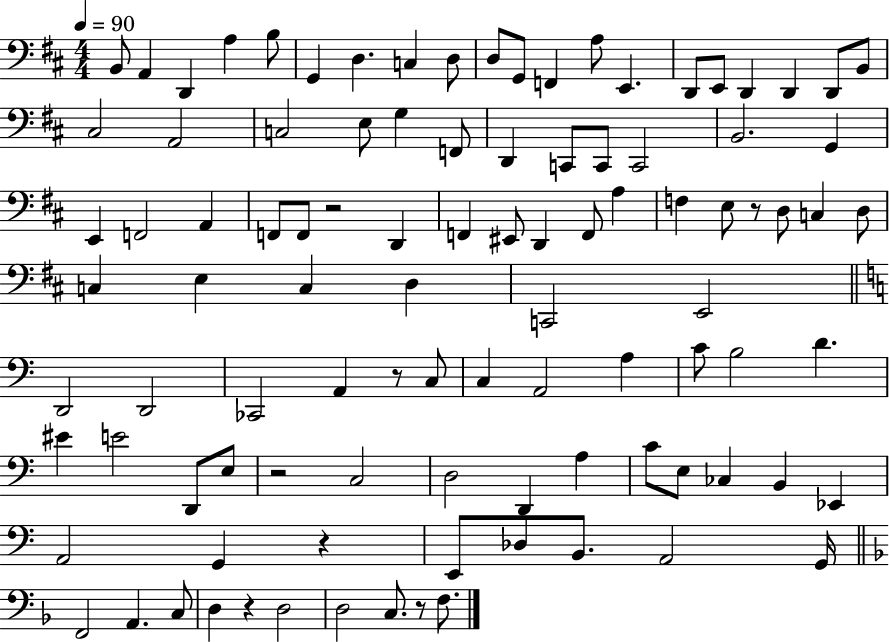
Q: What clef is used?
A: bass